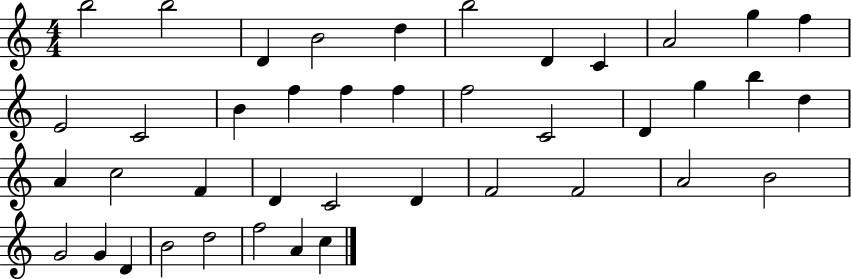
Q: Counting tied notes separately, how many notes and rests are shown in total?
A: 41